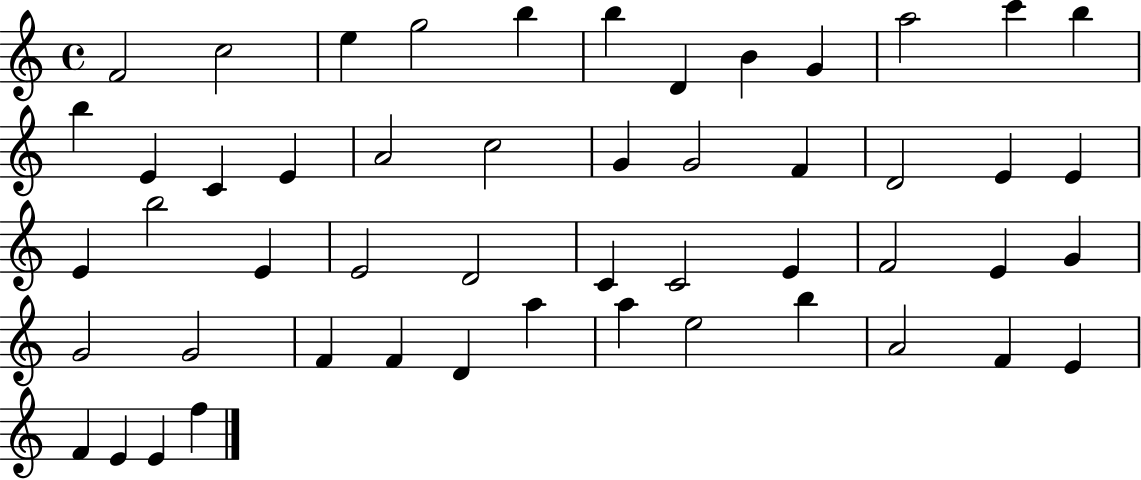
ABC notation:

X:1
T:
M:C
L:1/8
K:C
F4 c4 | e2 g4 b2 | b2 D2 B2 G2 | a4 c'2 b2 |
b2 E2 C2 E2 | A4 c4 | G2 G4 F2 | D4 E2 E2 |
E2 b4 E2 | E4 D4 | C2 C4 E2 | F4 E2 G2 |
G4 G4 | F2 F2 D2 a2 | a2 e4 b2 | A4 F2 E2 |
F2 E2 E2 f2 |]